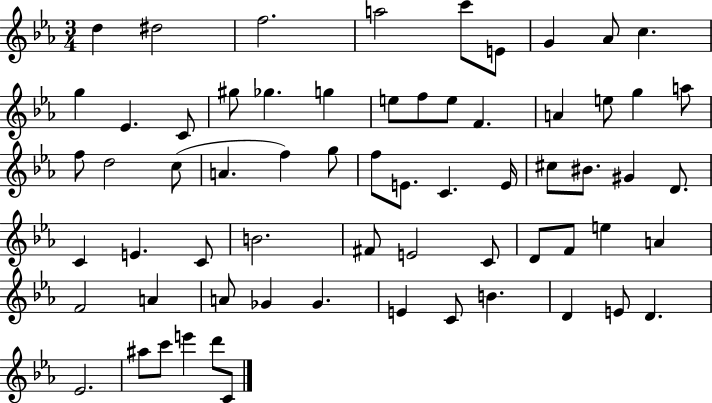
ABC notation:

X:1
T:
M:3/4
L:1/8
K:Eb
d2 ^d4 | f6 | =a4 c' =E | G2 A c3 |
g2 E3 C | ^g _g3 =g2 | =e f =e F3 | =A2 =e g2 =a |
f d4 (c | =A3 f2) g | f =E3/2 C3 =E/2 | ^c ^B3/2 ^G2 D3/2 |
C2 =E3 C | =B6 | ^F =E4 C | D F =e2 =A2 |
F4 =A2 | =A _G2 _G3 | =E2 C =B3 | D2 =E D3 |
E6 | ^a c' =e'2 d' C |]